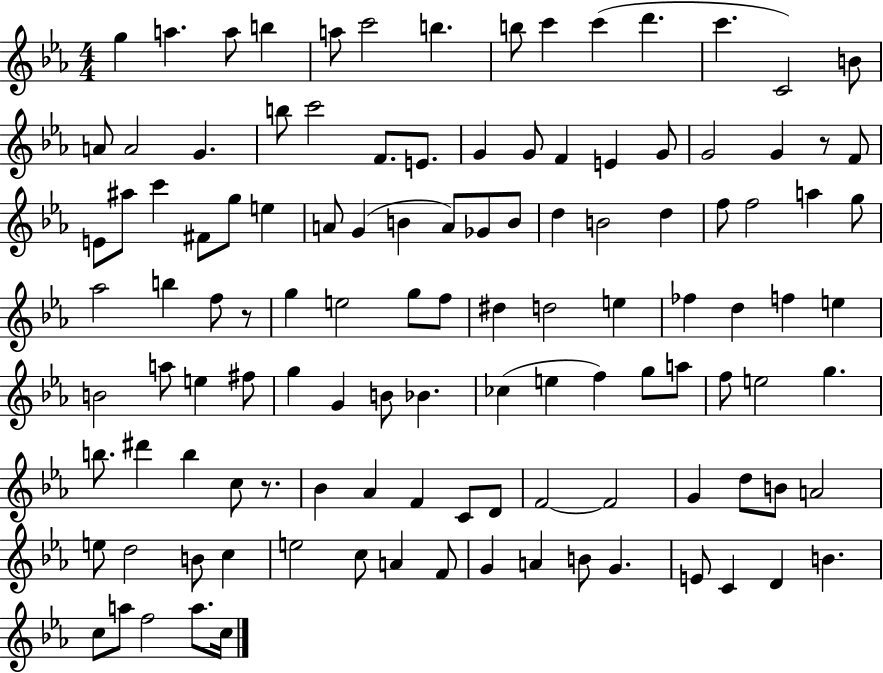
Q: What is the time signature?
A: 4/4